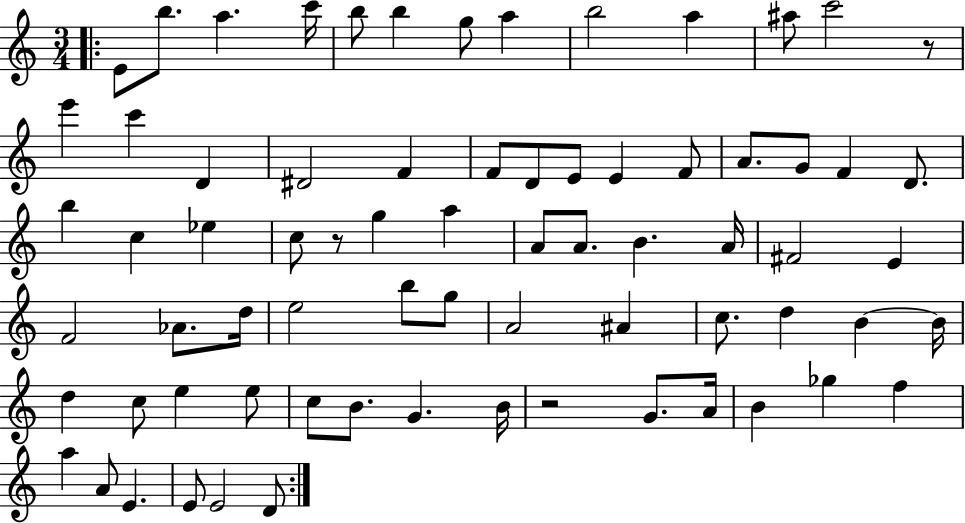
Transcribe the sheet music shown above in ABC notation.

X:1
T:
M:3/4
L:1/8
K:C
|: E b3/2 a3 c'/2 | b b2 g a2 | b4 a2 | ^a c'4 z |
e'2 c'2 D2 | ^D4 F2 | F D E E2 F | A3/2 G F2 D3/2 |
b2 c2 _e2 | c z g2 a2 | A A3/2 B3 A/2 | ^F4 E2 |
F4 _A3/2 d/2 | e4 b g | A4 ^A2 | c3/2 d2 B2- B/2 |
d2 c e2 e | c B3/2 G3 B/2 | z4 G3/2 A/2 | B2 _g2 f2 |
a2 A E3 | E E4 D :|